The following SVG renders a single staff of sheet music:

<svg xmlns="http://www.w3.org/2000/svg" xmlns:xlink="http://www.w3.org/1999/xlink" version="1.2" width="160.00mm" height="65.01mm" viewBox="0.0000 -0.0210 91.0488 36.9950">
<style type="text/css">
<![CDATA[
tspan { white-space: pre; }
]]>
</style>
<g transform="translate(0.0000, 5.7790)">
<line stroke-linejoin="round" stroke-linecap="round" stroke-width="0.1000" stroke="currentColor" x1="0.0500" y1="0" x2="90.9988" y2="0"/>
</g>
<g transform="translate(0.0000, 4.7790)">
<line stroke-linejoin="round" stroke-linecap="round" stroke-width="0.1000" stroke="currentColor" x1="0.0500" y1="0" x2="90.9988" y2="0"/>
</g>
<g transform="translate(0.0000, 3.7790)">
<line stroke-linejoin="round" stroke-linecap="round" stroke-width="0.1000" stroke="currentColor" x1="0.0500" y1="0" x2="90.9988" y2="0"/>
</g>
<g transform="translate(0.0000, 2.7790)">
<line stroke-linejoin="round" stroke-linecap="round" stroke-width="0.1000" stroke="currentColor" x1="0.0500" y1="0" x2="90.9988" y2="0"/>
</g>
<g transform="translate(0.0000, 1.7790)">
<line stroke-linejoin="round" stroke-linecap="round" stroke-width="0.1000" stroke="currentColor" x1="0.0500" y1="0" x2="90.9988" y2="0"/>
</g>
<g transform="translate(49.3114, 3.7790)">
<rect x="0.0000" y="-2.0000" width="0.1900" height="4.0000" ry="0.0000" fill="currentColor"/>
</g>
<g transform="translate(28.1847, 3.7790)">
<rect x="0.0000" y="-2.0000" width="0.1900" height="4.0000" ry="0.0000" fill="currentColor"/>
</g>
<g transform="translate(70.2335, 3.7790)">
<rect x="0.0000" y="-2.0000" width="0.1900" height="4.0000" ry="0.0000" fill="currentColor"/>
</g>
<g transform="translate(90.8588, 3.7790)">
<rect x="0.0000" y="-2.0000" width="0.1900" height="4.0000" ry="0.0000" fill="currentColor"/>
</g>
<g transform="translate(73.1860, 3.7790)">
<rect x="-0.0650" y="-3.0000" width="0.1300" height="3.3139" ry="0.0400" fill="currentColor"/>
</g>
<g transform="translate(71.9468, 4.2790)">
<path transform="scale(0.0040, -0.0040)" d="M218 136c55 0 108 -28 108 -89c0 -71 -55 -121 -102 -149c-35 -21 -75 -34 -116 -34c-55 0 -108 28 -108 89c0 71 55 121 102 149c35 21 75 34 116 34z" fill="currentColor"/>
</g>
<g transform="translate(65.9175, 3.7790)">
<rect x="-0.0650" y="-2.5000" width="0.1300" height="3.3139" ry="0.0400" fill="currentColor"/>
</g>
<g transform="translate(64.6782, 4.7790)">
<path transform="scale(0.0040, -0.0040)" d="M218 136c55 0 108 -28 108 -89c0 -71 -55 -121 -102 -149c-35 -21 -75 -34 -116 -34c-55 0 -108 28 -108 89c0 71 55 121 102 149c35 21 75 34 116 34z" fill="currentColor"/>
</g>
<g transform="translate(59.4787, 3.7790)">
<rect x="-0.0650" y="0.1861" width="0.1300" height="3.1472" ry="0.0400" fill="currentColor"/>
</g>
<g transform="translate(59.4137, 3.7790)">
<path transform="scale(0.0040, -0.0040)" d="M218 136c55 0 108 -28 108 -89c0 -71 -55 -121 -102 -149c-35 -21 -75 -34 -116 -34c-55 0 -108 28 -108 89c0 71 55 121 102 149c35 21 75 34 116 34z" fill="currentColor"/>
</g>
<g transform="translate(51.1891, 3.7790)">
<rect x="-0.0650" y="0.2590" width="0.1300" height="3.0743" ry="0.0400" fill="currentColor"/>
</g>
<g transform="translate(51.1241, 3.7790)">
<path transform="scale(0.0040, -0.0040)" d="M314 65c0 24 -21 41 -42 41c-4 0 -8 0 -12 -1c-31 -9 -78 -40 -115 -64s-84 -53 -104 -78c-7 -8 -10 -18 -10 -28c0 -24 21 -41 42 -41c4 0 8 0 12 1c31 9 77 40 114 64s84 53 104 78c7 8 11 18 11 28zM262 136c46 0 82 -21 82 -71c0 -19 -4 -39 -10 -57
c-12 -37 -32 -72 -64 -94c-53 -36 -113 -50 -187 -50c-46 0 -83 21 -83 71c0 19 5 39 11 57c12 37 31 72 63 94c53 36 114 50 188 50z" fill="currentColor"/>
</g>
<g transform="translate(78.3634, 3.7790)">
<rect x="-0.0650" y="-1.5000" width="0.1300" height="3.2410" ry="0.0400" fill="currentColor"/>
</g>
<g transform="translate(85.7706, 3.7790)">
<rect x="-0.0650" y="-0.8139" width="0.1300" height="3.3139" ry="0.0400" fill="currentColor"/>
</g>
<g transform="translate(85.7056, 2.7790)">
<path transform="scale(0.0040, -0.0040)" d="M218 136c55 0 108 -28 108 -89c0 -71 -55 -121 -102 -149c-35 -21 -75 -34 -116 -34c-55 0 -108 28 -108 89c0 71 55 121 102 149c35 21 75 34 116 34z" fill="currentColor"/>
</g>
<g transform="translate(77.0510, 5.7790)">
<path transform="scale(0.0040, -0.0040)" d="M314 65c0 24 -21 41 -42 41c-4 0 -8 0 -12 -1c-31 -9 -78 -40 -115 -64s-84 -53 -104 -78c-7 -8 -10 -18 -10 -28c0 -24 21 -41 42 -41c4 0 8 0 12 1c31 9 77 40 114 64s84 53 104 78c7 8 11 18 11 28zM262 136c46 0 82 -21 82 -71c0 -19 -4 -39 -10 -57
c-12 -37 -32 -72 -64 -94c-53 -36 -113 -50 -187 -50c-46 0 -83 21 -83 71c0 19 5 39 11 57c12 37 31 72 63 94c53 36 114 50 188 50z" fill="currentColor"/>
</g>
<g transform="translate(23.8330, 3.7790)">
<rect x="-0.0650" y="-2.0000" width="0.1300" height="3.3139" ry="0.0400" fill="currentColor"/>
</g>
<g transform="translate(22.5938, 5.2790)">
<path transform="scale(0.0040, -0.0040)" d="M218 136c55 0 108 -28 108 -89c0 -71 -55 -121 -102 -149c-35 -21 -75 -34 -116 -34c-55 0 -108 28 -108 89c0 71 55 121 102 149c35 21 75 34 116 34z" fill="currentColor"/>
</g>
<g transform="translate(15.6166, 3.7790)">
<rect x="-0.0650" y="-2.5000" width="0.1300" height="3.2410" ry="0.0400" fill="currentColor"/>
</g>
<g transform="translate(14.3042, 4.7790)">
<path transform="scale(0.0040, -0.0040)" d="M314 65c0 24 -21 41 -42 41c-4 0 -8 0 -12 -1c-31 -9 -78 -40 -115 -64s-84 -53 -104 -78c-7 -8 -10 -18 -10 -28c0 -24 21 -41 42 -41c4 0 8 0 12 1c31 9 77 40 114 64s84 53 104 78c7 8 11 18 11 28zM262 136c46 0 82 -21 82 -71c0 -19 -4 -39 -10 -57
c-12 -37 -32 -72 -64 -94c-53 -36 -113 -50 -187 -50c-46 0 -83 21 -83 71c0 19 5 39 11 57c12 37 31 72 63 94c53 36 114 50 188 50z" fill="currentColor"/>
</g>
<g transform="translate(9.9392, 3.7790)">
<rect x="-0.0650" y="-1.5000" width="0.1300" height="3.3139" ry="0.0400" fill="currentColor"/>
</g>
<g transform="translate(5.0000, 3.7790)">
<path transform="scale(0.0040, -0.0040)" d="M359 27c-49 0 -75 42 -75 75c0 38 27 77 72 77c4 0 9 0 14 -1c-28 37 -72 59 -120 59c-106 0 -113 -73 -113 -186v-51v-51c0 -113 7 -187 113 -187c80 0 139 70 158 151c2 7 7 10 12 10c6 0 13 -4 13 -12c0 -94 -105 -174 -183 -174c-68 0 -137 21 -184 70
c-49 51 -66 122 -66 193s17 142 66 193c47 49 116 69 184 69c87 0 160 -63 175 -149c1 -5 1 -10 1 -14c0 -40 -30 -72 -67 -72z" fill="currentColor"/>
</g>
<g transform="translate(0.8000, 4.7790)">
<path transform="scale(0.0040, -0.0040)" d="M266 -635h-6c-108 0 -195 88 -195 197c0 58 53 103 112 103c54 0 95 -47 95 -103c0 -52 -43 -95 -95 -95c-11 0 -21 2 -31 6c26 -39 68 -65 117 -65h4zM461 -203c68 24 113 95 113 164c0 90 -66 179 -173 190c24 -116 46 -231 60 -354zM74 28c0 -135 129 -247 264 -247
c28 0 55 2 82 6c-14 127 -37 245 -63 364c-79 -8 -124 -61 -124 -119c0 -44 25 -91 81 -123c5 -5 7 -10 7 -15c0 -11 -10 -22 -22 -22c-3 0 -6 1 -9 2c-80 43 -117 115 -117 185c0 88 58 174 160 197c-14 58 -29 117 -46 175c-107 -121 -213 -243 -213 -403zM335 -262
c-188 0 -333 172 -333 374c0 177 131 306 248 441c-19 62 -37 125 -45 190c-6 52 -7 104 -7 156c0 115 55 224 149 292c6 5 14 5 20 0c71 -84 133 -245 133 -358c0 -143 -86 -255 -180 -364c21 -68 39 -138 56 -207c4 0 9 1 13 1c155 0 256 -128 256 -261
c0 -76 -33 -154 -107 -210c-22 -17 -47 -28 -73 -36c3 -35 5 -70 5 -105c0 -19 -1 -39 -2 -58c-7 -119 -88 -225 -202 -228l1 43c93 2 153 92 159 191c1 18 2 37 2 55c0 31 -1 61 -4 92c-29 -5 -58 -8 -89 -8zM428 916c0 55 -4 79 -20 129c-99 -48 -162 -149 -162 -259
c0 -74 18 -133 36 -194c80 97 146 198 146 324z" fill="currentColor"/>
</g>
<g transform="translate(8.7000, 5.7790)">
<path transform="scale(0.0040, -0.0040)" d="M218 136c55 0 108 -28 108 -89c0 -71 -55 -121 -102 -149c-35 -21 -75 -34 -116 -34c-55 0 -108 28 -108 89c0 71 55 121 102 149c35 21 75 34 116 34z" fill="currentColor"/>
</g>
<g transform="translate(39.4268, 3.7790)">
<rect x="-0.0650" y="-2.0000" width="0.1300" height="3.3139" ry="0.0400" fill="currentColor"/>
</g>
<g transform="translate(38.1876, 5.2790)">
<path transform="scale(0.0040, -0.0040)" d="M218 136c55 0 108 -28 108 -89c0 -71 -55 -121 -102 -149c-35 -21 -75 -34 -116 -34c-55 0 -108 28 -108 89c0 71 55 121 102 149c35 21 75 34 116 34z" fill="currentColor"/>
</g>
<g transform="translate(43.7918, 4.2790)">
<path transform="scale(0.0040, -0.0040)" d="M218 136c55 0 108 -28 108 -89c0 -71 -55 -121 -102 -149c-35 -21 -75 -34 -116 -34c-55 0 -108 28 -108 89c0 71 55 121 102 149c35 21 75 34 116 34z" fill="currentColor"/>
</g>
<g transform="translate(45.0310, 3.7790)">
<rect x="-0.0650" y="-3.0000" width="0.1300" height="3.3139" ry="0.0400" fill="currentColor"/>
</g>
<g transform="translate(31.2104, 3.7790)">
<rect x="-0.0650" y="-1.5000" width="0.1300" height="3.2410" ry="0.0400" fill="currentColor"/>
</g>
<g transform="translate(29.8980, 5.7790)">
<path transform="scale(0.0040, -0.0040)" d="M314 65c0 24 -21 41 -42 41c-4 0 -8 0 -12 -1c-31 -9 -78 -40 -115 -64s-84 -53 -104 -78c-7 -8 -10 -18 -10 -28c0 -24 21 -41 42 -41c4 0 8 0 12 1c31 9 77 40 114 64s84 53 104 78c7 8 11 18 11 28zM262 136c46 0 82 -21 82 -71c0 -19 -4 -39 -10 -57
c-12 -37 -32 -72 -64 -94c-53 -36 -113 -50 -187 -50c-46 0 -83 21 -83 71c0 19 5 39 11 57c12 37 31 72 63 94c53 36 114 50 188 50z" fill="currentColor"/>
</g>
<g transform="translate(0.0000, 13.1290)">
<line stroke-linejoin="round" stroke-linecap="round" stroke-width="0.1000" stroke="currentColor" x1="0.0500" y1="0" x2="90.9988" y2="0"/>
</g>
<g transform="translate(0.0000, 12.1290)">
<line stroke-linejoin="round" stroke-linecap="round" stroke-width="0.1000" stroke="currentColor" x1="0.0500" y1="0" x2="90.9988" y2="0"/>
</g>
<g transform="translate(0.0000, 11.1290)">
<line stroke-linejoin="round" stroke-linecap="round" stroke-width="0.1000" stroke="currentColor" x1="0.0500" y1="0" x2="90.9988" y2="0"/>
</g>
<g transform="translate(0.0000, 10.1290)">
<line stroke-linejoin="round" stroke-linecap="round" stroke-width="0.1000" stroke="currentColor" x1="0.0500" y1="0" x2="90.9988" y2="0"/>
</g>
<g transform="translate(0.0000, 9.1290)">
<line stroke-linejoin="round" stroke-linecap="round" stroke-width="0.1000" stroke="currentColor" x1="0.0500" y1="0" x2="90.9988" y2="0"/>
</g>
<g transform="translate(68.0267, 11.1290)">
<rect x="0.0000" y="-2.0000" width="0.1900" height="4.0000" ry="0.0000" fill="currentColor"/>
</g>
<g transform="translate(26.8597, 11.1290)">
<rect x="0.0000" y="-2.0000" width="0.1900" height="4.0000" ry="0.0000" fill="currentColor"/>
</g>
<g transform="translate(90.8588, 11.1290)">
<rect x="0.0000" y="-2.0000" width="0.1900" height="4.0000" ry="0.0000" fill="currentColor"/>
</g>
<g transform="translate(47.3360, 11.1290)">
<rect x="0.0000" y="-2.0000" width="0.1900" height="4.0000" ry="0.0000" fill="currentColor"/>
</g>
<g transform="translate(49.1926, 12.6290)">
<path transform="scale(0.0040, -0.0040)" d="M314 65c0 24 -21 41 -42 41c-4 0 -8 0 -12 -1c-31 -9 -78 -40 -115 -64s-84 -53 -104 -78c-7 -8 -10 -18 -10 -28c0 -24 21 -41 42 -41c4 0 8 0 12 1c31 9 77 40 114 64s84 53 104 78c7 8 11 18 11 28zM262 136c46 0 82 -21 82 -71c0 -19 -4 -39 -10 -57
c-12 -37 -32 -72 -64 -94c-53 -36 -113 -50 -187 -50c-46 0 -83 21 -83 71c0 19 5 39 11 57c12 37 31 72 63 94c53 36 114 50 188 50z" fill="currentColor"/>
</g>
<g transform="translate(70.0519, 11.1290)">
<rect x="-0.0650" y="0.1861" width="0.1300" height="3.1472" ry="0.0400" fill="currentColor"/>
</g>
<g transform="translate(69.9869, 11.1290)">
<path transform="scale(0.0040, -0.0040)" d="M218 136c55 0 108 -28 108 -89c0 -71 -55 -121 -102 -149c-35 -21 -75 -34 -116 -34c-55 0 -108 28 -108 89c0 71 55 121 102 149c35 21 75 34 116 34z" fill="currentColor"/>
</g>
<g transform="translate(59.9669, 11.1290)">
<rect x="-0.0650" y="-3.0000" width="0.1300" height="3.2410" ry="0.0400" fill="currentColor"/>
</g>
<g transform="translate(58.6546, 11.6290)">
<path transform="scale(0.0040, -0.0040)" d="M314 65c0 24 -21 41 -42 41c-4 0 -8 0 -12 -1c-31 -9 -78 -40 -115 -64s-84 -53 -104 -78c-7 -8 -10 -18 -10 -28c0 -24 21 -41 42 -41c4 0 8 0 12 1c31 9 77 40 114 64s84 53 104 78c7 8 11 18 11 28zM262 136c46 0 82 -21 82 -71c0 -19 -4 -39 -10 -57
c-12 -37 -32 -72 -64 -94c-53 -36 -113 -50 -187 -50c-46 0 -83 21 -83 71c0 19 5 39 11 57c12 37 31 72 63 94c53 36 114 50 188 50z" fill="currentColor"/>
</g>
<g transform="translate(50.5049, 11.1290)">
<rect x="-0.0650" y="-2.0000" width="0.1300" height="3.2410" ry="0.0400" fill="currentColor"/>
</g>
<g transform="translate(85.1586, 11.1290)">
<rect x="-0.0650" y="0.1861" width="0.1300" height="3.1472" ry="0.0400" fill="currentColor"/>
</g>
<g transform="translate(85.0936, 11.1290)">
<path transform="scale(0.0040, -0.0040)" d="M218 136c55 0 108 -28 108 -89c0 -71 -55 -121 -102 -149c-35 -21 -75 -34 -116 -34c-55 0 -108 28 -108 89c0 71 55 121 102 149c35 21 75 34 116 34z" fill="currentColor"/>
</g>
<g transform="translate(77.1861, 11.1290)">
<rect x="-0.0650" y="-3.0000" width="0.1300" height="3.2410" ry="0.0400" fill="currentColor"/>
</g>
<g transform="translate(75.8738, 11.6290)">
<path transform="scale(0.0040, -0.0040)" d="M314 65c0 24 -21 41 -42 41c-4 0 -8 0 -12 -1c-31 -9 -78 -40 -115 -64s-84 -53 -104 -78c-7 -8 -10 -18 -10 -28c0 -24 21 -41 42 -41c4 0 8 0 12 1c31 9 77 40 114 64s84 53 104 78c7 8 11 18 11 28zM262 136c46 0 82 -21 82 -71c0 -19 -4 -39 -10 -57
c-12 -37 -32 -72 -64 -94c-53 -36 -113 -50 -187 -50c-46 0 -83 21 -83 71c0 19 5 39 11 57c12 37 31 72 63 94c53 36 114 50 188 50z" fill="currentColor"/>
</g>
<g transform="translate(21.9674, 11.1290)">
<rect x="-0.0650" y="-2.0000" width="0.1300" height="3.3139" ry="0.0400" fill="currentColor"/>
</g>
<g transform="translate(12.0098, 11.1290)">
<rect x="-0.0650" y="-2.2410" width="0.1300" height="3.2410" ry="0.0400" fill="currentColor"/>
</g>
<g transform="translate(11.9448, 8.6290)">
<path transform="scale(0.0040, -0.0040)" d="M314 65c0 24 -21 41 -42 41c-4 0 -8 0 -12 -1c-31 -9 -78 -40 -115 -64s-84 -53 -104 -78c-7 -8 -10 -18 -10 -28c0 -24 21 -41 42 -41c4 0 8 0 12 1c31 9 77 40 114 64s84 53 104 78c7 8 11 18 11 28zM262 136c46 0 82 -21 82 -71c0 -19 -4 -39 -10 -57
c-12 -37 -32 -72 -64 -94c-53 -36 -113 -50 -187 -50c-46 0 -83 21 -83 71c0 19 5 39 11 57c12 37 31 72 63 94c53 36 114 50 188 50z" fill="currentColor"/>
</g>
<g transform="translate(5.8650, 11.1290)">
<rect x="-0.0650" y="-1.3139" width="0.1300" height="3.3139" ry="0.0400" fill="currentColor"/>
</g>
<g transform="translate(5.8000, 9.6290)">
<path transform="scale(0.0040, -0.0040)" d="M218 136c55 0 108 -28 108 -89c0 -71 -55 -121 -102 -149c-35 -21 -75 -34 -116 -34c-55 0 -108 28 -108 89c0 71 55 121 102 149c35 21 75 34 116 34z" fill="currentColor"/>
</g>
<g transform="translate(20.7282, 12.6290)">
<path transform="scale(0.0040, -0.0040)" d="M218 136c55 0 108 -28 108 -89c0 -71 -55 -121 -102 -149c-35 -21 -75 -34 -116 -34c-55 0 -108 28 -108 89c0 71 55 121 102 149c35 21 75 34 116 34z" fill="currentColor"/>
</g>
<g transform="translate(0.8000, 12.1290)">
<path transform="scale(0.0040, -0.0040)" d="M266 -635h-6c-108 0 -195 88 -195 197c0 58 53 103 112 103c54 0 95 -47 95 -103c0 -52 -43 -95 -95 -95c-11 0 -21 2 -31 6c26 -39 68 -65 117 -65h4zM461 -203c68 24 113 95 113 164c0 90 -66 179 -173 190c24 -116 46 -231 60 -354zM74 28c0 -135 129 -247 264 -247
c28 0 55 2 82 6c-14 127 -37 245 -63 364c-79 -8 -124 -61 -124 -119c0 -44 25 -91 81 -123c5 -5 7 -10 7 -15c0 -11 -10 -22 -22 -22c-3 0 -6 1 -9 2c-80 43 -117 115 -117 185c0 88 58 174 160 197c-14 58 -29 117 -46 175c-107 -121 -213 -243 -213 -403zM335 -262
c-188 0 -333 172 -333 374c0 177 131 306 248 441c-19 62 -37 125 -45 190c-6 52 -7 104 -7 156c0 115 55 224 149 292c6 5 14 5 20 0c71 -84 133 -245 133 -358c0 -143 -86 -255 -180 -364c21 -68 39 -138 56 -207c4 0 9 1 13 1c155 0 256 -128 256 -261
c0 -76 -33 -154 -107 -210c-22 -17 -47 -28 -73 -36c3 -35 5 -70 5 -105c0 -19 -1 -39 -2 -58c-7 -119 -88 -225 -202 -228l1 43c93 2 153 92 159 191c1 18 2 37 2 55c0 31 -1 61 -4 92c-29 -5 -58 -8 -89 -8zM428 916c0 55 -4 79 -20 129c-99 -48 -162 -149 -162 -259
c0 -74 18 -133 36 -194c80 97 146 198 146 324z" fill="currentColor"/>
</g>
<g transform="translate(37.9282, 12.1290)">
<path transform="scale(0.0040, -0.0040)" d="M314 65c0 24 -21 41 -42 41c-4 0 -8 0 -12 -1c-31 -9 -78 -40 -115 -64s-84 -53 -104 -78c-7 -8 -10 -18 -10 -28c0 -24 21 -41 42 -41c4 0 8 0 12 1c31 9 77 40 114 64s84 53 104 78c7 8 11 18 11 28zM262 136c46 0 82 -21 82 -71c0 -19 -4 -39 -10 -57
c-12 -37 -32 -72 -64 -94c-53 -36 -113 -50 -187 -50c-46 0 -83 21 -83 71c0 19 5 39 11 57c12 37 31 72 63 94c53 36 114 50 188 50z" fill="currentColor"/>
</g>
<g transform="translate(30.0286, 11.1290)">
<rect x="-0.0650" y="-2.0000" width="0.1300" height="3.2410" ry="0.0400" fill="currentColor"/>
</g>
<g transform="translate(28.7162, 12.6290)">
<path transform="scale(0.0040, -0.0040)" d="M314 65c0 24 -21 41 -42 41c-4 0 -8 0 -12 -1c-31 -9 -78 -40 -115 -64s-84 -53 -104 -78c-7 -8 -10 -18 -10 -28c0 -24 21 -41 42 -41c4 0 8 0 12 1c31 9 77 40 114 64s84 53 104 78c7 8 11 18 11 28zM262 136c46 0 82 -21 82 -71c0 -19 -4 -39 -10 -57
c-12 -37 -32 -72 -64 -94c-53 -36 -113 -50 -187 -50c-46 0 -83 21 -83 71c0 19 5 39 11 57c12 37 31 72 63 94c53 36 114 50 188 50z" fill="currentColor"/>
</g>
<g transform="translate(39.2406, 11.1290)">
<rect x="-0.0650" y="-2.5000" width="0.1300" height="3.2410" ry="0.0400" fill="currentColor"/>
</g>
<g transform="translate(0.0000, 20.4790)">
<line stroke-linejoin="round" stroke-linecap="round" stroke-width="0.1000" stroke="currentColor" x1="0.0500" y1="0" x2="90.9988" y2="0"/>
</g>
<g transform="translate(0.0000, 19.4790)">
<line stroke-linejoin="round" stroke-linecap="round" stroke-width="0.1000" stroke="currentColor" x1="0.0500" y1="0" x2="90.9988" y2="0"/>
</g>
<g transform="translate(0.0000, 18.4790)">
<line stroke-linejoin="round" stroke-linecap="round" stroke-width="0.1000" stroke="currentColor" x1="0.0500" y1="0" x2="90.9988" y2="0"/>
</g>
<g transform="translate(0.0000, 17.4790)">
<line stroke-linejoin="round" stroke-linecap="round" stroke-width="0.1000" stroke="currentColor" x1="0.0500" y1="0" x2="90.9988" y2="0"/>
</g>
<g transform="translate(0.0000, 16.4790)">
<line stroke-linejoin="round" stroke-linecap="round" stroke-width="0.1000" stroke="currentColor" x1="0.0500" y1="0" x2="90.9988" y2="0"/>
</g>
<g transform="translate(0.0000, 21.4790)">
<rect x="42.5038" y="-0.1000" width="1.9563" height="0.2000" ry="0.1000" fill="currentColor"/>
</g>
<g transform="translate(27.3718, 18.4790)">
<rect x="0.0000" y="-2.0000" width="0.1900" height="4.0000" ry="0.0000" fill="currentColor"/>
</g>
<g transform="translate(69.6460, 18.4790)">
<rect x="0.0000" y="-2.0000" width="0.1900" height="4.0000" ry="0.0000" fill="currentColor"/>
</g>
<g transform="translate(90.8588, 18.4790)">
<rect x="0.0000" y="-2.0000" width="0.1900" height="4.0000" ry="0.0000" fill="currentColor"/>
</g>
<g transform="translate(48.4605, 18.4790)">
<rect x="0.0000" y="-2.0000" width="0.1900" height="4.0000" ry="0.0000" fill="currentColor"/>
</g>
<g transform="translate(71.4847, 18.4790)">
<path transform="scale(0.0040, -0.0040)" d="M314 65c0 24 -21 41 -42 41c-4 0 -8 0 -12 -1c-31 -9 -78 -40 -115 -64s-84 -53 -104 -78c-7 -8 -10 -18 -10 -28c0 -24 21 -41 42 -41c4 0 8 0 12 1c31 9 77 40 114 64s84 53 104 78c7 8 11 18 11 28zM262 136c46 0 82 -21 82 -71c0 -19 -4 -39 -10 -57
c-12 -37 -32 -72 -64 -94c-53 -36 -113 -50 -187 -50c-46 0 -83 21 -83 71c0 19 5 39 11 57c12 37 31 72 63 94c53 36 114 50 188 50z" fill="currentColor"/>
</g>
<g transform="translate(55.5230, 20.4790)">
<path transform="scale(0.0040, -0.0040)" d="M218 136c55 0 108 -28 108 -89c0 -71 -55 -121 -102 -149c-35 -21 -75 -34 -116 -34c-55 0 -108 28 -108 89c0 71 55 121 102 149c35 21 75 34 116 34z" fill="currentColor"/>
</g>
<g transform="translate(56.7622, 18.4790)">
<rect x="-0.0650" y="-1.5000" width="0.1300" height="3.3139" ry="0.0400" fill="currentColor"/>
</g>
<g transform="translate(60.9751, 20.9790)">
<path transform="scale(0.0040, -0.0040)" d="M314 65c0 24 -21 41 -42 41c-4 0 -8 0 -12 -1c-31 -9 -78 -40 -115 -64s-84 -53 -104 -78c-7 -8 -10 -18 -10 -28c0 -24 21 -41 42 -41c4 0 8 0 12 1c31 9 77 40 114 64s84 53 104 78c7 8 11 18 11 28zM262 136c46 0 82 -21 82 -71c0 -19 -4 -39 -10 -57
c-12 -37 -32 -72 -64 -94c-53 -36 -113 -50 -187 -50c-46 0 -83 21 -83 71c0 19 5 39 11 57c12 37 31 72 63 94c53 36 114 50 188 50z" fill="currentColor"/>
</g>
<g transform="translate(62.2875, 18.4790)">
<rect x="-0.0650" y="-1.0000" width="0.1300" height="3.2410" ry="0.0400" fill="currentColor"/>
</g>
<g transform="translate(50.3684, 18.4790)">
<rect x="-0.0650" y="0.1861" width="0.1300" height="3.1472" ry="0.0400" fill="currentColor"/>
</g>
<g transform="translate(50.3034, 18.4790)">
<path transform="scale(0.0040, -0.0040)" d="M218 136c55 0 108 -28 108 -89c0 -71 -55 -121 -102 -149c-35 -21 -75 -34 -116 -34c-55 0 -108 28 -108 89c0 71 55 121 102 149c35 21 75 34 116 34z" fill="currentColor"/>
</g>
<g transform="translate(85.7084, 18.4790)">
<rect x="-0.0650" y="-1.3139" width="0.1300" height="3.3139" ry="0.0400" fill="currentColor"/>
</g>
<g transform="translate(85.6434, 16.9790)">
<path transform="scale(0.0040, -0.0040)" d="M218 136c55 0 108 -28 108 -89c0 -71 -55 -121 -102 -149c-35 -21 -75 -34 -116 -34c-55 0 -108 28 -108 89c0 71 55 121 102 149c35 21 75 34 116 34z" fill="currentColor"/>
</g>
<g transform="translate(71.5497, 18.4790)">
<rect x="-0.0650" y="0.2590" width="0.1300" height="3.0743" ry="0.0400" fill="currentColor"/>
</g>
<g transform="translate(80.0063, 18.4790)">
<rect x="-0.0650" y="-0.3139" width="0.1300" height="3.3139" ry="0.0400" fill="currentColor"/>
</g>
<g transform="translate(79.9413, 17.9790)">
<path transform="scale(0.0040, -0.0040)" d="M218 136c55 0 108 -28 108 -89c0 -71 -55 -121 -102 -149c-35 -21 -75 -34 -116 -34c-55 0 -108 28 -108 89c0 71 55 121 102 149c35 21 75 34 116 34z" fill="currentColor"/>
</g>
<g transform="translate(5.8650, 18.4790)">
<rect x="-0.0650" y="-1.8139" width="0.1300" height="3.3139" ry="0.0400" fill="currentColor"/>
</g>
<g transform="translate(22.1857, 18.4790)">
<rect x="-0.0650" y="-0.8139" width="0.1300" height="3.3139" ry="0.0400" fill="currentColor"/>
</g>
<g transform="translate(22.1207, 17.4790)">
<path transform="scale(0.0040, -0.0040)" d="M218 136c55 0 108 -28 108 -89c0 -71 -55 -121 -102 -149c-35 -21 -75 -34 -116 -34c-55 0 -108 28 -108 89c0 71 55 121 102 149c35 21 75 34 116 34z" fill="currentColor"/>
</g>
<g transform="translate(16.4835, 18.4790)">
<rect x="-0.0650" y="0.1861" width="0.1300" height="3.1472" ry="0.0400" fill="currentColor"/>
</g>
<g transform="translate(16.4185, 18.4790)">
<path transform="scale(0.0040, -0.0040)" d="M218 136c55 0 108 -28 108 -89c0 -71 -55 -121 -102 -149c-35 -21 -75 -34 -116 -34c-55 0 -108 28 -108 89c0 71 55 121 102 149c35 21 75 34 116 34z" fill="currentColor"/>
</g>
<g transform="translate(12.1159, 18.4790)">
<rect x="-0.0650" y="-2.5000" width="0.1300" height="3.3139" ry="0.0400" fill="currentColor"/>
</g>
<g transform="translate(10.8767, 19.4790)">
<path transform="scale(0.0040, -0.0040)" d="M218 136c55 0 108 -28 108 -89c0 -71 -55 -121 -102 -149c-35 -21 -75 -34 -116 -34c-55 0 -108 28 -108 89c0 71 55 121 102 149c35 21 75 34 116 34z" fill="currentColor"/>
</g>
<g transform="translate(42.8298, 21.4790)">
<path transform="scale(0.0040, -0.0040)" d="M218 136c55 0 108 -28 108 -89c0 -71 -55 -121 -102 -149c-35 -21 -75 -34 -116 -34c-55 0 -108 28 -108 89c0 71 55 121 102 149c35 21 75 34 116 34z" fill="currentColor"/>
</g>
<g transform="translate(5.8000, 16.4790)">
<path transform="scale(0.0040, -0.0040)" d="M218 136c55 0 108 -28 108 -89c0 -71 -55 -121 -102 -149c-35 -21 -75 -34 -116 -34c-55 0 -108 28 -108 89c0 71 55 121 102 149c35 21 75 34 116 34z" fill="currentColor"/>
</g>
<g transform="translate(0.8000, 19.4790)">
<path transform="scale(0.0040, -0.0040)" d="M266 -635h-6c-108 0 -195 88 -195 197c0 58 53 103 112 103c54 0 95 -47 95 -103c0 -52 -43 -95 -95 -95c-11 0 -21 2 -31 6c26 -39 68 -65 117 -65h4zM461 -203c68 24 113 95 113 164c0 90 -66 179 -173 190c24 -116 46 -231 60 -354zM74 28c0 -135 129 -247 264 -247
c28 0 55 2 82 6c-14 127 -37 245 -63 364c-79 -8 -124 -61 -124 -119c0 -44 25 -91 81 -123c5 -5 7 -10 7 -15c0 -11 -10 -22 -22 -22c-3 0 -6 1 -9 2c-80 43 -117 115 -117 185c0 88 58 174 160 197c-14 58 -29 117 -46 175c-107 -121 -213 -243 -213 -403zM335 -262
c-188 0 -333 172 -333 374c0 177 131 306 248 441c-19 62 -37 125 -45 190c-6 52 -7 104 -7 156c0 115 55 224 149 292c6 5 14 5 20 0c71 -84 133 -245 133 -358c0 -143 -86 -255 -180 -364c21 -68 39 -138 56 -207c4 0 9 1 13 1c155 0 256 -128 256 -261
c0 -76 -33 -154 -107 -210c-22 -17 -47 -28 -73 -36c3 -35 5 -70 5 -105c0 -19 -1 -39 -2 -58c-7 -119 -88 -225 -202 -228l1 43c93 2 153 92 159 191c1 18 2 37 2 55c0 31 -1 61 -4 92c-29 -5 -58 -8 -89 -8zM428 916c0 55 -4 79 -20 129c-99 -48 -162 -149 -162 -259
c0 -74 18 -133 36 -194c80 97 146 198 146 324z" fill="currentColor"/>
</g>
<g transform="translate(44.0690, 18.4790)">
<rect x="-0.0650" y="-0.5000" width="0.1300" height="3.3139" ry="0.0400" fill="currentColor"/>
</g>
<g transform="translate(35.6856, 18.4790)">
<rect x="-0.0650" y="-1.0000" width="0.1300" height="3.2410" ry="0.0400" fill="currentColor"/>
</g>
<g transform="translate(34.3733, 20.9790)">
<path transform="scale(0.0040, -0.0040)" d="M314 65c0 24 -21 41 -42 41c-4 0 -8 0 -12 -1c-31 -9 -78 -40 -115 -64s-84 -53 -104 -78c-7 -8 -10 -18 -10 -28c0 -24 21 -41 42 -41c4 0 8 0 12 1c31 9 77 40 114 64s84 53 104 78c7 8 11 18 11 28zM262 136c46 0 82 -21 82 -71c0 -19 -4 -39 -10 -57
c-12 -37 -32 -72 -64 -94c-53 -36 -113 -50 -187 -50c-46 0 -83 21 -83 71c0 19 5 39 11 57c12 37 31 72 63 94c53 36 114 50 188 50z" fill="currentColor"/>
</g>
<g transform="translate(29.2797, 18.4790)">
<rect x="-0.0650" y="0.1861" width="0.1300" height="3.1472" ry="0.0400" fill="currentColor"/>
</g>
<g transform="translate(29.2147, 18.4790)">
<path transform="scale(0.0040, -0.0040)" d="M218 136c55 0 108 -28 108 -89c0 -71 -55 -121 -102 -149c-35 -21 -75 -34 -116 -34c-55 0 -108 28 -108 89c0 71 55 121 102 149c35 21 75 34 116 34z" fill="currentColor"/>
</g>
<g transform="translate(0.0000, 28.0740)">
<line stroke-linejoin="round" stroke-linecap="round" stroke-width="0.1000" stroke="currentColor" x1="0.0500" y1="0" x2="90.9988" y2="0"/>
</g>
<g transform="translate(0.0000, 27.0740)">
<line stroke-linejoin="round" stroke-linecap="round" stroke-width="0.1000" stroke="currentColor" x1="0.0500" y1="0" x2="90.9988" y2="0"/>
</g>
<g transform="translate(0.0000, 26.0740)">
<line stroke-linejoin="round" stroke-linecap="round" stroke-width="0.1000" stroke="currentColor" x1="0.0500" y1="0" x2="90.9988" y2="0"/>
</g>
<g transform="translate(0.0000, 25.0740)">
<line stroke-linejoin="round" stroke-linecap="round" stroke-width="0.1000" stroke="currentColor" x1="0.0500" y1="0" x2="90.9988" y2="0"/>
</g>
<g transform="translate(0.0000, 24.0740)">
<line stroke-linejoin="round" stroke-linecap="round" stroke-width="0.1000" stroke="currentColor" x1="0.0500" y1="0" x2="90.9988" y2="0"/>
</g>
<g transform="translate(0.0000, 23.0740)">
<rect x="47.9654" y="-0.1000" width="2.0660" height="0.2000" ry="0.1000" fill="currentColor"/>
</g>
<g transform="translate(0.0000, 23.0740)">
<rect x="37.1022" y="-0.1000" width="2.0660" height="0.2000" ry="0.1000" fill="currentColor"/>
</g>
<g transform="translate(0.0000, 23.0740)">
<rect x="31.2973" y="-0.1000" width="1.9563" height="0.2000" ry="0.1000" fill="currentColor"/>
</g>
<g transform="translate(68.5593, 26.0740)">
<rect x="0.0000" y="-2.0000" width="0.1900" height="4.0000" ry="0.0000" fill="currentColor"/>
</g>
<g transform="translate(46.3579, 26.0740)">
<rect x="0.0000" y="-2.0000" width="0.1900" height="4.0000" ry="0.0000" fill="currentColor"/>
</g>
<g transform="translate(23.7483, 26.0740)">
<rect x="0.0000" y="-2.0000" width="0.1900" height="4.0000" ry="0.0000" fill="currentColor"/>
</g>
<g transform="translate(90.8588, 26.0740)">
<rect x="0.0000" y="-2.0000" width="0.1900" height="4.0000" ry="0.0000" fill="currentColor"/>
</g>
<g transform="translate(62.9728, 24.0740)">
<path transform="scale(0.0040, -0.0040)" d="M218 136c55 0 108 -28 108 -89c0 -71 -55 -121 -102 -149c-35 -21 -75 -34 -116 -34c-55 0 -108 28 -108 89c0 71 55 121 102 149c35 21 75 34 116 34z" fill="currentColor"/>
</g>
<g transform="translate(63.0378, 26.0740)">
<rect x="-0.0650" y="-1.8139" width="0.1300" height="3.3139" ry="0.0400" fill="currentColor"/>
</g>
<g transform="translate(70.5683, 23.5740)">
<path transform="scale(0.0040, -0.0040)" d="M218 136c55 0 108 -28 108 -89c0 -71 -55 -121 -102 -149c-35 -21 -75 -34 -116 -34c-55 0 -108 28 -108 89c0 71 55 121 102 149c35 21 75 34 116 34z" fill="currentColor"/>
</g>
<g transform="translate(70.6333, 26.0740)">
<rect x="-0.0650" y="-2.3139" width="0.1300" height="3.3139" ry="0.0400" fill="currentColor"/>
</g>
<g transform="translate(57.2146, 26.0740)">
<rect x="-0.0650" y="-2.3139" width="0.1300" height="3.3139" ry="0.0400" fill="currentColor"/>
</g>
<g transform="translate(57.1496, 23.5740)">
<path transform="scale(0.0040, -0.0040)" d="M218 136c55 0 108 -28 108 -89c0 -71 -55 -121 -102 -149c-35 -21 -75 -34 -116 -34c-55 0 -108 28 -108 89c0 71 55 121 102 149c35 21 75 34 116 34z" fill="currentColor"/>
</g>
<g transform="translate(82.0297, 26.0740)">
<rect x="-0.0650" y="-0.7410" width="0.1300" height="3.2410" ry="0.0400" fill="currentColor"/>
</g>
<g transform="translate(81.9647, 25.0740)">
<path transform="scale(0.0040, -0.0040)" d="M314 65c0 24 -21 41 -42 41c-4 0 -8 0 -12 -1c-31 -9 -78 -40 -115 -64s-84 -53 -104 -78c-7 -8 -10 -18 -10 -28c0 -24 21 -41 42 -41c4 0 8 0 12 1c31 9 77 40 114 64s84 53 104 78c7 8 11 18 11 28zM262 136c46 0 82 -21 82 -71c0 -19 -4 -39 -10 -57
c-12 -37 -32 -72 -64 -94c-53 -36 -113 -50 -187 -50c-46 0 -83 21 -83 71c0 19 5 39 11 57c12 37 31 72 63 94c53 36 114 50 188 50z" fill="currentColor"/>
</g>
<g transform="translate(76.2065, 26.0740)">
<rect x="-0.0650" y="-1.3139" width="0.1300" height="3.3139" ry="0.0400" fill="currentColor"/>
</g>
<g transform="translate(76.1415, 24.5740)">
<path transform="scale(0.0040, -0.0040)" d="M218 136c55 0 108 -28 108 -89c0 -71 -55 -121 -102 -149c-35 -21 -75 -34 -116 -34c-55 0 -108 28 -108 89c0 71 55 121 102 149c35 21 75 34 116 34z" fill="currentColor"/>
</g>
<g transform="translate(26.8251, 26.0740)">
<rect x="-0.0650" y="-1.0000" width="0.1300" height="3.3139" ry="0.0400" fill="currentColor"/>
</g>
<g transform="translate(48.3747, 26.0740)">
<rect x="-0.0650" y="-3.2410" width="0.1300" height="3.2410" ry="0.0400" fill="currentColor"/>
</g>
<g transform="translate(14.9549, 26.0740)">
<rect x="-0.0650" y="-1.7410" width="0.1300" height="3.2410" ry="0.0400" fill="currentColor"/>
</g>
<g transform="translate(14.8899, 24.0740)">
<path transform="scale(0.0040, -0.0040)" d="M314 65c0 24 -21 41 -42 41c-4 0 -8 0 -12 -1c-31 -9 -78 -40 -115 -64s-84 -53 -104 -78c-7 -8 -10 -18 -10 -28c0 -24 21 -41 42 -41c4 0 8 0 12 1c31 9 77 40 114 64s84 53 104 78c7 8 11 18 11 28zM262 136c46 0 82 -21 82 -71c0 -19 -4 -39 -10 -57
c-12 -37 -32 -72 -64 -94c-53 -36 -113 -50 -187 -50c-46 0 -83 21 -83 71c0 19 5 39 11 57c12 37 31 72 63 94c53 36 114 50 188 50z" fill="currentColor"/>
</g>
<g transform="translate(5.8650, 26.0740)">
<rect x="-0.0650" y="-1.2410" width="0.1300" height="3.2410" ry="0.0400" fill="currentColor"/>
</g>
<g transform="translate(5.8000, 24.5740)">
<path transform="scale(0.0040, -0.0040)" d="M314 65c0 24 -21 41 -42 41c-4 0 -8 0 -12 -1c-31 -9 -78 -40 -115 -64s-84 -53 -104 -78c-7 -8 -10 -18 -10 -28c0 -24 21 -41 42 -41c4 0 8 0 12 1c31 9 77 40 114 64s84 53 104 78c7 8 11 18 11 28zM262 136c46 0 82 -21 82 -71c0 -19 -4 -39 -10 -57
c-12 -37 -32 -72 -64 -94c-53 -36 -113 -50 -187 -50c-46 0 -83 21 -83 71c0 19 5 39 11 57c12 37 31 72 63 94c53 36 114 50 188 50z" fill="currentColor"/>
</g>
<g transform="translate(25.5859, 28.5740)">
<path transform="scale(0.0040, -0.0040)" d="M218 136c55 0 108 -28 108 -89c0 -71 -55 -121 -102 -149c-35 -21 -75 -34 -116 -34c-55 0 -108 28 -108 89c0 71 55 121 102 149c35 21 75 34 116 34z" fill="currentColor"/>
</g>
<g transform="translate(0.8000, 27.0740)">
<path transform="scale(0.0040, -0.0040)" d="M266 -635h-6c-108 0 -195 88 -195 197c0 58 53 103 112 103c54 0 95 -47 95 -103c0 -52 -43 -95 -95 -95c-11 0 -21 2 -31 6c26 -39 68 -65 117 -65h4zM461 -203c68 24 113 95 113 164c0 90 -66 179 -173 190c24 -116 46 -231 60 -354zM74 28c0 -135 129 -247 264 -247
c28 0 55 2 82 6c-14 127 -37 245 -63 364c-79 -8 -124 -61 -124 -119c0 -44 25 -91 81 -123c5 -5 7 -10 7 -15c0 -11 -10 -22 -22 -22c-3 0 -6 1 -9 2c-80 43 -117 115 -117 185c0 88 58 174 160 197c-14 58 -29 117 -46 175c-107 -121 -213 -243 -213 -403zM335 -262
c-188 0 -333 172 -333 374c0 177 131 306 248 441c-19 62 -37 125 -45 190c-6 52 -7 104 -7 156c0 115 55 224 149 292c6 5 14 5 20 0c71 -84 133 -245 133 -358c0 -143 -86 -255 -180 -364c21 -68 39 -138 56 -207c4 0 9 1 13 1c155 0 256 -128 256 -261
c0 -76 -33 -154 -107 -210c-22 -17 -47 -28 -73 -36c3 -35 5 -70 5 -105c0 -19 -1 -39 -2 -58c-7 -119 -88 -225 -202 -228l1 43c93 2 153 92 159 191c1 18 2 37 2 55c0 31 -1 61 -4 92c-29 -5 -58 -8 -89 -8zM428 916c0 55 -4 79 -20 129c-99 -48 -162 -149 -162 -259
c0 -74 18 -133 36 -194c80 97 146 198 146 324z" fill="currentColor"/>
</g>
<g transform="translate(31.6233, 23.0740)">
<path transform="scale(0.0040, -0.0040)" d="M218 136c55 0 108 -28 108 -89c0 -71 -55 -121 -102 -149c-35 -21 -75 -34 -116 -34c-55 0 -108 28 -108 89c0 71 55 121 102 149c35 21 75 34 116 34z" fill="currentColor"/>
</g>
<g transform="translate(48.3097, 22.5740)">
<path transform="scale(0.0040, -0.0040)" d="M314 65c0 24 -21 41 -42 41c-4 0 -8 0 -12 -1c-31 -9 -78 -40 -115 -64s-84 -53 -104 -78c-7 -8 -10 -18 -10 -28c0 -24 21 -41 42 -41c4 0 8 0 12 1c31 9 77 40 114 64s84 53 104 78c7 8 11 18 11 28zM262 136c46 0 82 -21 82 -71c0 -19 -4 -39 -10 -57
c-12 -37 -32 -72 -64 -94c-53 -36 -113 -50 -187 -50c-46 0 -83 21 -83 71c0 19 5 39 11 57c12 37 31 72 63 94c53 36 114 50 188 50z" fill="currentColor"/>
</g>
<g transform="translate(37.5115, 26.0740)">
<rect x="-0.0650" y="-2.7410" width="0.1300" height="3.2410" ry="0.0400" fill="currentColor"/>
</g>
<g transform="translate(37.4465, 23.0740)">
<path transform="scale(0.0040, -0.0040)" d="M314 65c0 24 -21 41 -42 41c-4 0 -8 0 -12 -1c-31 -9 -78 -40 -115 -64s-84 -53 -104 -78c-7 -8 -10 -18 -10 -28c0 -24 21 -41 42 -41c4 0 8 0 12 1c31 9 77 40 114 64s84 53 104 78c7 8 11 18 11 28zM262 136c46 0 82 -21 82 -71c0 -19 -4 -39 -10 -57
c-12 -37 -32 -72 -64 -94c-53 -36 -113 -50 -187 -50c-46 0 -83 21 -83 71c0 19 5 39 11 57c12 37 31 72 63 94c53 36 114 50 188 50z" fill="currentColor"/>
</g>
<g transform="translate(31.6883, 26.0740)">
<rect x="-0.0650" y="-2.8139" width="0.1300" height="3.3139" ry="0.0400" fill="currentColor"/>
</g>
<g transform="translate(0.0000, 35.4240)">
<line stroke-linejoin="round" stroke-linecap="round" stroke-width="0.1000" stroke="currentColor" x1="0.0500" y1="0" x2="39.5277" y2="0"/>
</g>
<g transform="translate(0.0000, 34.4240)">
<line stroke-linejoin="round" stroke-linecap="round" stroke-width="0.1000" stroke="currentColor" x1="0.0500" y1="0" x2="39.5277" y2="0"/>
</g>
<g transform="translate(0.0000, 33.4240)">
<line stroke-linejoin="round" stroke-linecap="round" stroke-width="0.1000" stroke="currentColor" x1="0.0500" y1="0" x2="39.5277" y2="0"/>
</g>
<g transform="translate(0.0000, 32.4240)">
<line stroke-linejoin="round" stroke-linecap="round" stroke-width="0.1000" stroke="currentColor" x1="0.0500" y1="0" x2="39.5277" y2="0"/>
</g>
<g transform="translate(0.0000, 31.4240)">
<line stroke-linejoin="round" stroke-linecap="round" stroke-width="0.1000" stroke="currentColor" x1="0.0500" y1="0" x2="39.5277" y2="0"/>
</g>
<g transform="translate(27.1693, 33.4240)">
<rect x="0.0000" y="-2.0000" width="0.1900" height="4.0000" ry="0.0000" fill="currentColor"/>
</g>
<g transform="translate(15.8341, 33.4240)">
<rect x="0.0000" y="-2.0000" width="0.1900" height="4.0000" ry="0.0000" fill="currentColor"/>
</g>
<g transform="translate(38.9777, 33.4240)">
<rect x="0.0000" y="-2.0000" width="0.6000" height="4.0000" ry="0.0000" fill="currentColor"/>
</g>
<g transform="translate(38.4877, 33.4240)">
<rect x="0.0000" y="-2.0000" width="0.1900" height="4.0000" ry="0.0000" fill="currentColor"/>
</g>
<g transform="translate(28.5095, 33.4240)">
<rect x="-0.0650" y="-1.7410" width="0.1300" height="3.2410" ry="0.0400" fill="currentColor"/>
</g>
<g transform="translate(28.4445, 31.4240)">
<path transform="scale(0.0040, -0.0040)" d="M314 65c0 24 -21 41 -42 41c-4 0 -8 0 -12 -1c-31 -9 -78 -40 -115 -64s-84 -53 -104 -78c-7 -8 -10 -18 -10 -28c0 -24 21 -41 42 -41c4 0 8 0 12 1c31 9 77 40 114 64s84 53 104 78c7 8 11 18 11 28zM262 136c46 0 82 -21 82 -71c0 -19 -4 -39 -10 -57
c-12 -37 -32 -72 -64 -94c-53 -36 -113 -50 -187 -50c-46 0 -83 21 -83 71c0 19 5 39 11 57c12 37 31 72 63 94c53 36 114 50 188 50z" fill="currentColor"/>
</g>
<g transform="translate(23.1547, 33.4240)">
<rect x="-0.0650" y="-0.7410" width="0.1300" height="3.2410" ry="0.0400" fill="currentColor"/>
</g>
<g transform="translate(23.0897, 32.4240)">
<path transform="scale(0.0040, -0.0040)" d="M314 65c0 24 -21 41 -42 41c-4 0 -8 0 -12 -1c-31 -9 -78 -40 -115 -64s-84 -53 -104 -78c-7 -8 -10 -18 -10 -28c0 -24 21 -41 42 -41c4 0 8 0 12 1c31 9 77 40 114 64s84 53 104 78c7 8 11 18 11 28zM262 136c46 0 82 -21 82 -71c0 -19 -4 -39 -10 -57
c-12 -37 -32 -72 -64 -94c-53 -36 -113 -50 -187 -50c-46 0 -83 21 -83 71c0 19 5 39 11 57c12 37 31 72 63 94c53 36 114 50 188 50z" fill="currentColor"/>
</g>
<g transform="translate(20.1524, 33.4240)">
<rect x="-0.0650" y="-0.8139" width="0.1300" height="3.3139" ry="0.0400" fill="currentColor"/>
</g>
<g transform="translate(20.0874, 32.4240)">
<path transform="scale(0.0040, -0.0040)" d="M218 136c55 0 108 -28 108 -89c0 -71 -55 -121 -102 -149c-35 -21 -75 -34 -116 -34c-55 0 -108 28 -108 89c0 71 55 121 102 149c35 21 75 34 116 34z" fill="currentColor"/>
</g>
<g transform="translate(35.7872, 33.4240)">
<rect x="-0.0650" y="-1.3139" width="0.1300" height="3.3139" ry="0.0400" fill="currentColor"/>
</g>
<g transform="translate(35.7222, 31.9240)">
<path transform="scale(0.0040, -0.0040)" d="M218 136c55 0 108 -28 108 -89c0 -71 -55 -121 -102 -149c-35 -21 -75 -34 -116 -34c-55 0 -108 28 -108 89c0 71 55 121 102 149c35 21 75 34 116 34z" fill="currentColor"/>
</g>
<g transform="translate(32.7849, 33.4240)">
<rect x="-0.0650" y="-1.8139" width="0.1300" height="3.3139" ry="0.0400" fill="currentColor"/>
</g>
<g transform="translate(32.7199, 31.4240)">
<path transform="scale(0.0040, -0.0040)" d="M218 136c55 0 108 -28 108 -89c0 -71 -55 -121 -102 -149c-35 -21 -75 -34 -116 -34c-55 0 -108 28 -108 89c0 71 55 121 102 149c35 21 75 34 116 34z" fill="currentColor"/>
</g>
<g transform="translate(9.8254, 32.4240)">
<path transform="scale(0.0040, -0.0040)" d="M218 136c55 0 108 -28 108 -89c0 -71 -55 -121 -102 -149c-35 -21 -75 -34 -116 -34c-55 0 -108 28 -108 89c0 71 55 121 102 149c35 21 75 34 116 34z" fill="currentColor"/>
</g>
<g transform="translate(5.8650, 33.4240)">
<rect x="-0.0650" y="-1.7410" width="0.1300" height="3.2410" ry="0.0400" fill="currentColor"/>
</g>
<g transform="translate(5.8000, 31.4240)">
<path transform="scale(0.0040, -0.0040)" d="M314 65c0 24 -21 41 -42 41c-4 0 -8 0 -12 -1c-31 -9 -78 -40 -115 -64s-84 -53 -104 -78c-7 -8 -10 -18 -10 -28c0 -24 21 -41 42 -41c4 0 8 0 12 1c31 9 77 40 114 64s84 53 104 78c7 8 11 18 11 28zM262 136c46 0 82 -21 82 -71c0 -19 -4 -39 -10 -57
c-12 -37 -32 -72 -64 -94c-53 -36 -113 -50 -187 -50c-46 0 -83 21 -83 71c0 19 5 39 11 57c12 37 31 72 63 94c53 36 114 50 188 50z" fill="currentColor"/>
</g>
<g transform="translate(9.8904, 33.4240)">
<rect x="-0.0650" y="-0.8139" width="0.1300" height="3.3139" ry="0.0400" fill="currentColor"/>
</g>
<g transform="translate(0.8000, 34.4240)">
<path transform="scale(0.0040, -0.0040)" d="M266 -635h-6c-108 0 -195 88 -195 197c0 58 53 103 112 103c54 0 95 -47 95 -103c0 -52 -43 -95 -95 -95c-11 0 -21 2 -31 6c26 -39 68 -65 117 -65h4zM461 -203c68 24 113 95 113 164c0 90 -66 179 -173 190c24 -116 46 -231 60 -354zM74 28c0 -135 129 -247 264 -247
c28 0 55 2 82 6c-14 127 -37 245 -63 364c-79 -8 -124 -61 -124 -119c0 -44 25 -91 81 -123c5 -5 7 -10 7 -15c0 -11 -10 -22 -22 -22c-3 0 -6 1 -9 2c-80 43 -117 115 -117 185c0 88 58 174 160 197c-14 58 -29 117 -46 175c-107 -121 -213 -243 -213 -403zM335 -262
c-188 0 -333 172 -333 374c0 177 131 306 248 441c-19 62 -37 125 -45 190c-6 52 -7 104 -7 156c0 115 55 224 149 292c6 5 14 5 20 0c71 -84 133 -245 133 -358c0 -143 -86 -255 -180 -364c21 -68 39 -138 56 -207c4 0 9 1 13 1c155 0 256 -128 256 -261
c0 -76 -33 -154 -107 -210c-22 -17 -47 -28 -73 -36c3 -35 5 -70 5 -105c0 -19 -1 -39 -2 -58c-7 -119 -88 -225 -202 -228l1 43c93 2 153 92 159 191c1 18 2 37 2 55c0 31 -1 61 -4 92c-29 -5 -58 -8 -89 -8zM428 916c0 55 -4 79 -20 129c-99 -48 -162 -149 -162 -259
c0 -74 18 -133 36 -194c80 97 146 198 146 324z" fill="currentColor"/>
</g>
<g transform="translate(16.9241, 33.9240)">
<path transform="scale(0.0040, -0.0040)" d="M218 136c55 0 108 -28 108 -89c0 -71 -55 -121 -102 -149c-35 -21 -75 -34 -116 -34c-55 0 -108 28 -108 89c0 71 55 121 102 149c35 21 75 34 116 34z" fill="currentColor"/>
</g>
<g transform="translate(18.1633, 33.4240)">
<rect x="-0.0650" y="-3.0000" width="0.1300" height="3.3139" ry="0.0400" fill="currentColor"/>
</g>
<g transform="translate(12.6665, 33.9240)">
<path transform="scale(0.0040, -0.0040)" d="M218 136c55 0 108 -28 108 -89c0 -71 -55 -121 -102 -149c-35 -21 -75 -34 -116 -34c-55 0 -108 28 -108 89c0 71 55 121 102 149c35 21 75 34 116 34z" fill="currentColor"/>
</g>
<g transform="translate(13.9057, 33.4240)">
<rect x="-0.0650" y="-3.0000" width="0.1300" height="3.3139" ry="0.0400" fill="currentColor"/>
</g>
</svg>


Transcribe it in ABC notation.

X:1
T:
M:C
L:1/8
K:C
E2 G4 F2 | E4 F2 A2 | B4 B2 G2 | A2 E4 d2 |
e2 g4 F2 | F4 G4 | F4 A4 | B2 A4 B2 |
f2 G2 B2 d2 | B2 D4 C2 | B2 E2 D4 | B4 c2 e2 |
e4 f4 | D2 a2 a4 | b4 g2 f2 | g2 e2 d4 |
f4 d2 A2 | A2 d2 d4 | f4 f2 e2 |]